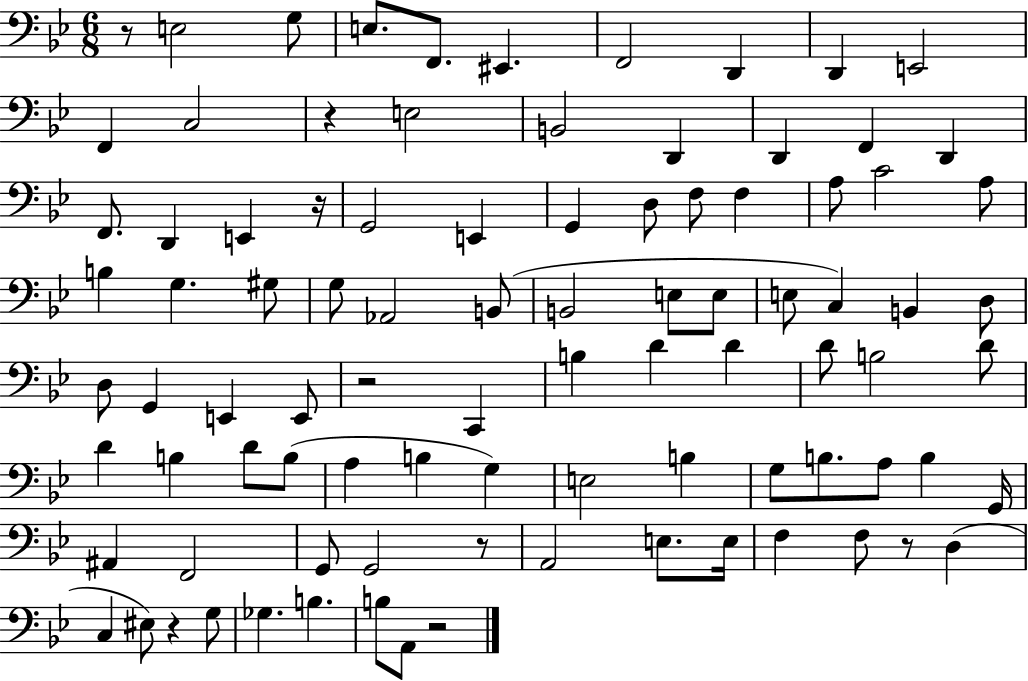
{
  \clef bass
  \numericTimeSignature
  \time 6/8
  \key bes \major
  r8 e2 g8 | e8. f,8. eis,4. | f,2 d,4 | d,4 e,2 | \break f,4 c2 | r4 e2 | b,2 d,4 | d,4 f,4 d,4 | \break f,8. d,4 e,4 r16 | g,2 e,4 | g,4 d8 f8 f4 | a8 c'2 a8 | \break b4 g4. gis8 | g8 aes,2 b,8( | b,2 e8 e8 | e8 c4) b,4 d8 | \break d8 g,4 e,4 e,8 | r2 c,4 | b4 d'4 d'4 | d'8 b2 d'8 | \break d'4 b4 d'8 b8( | a4 b4 g4) | e2 b4 | g8 b8. a8 b4 g,16 | \break ais,4 f,2 | g,8 g,2 r8 | a,2 e8. e16 | f4 f8 r8 d4( | \break c4 eis8) r4 g8 | ges4. b4. | b8 a,8 r2 | \bar "|."
}